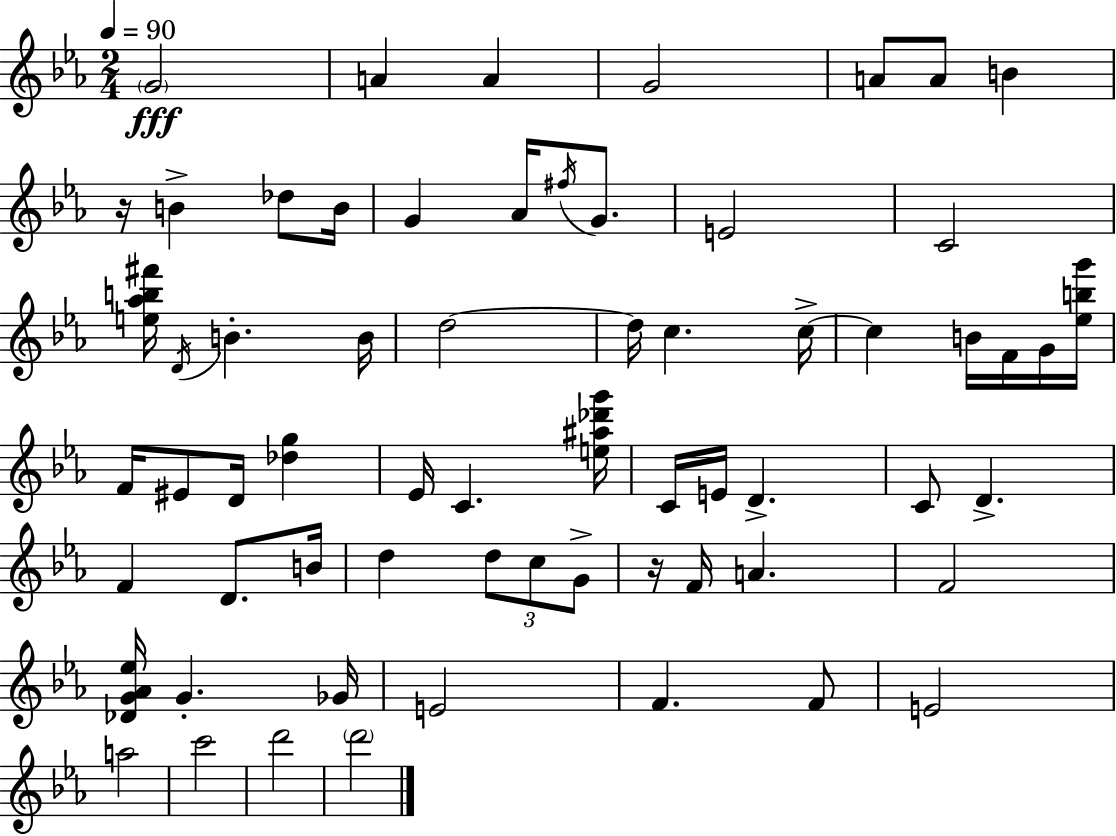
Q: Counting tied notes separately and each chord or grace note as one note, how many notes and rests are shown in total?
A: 64